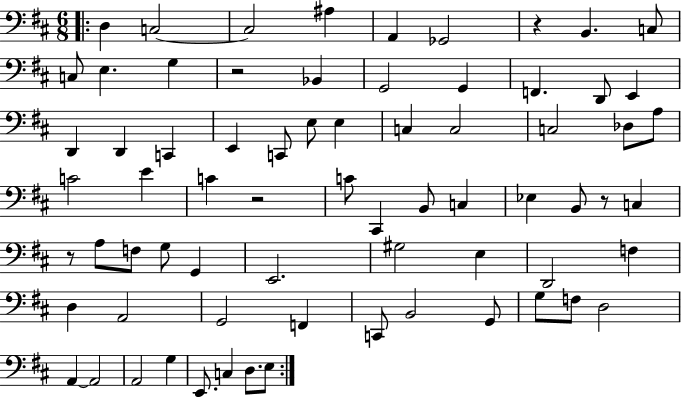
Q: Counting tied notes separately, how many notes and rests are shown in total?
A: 71